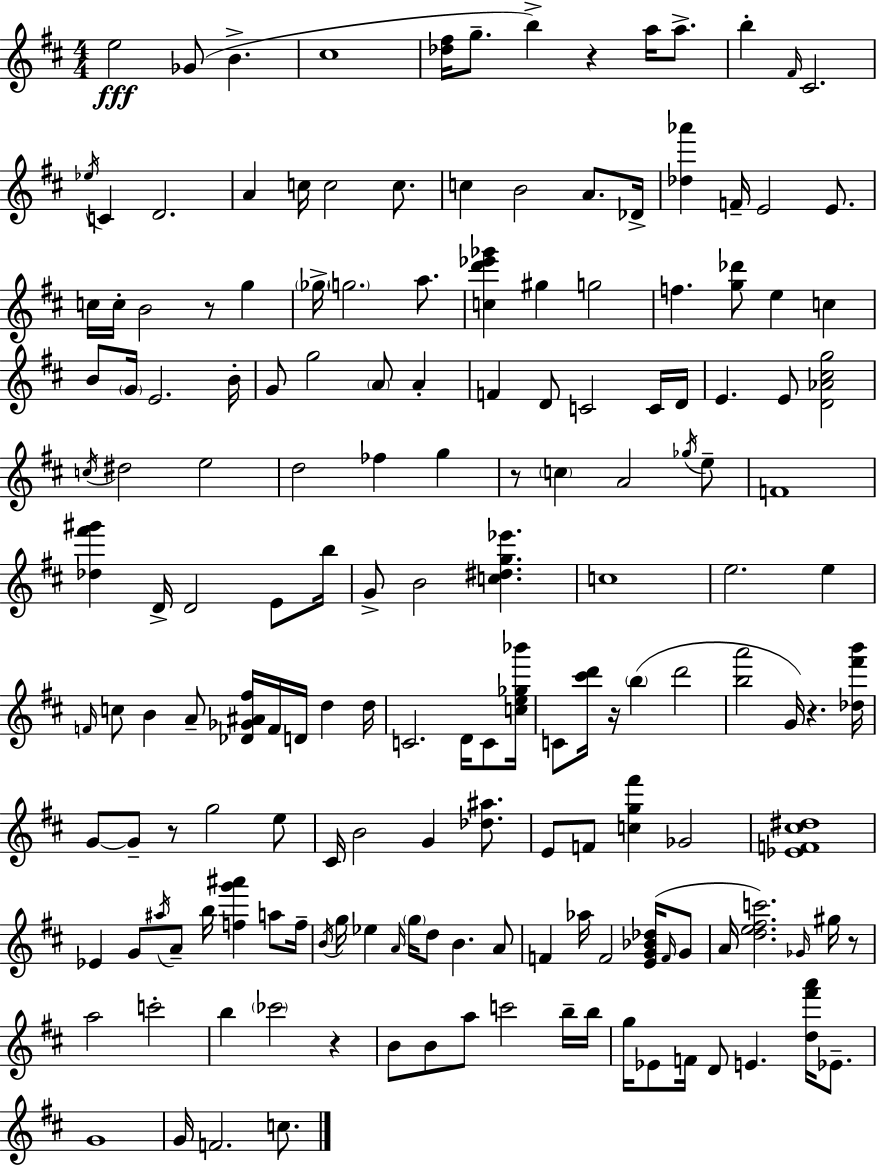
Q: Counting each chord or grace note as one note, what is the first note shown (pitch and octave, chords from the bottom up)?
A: E5